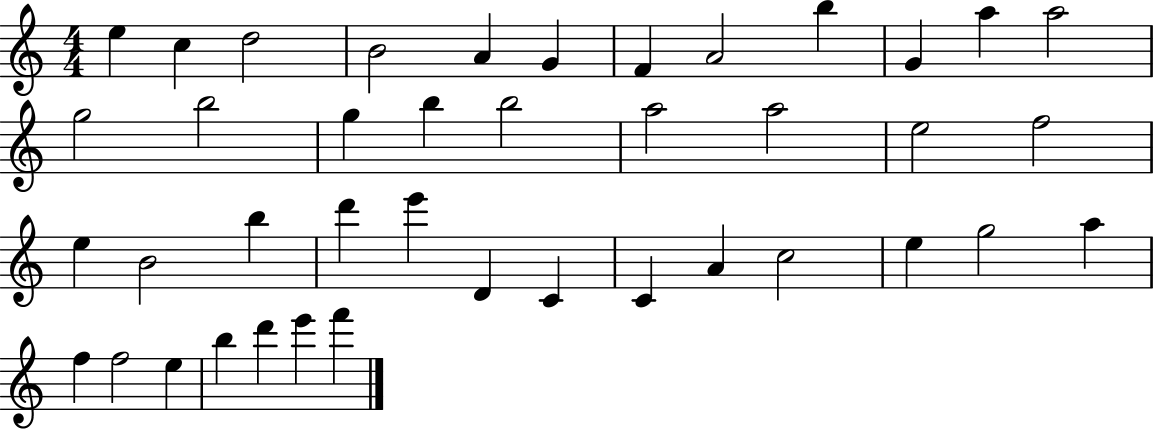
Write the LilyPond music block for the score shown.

{
  \clef treble
  \numericTimeSignature
  \time 4/4
  \key c \major
  e''4 c''4 d''2 | b'2 a'4 g'4 | f'4 a'2 b''4 | g'4 a''4 a''2 | \break g''2 b''2 | g''4 b''4 b''2 | a''2 a''2 | e''2 f''2 | \break e''4 b'2 b''4 | d'''4 e'''4 d'4 c'4 | c'4 a'4 c''2 | e''4 g''2 a''4 | \break f''4 f''2 e''4 | b''4 d'''4 e'''4 f'''4 | \bar "|."
}